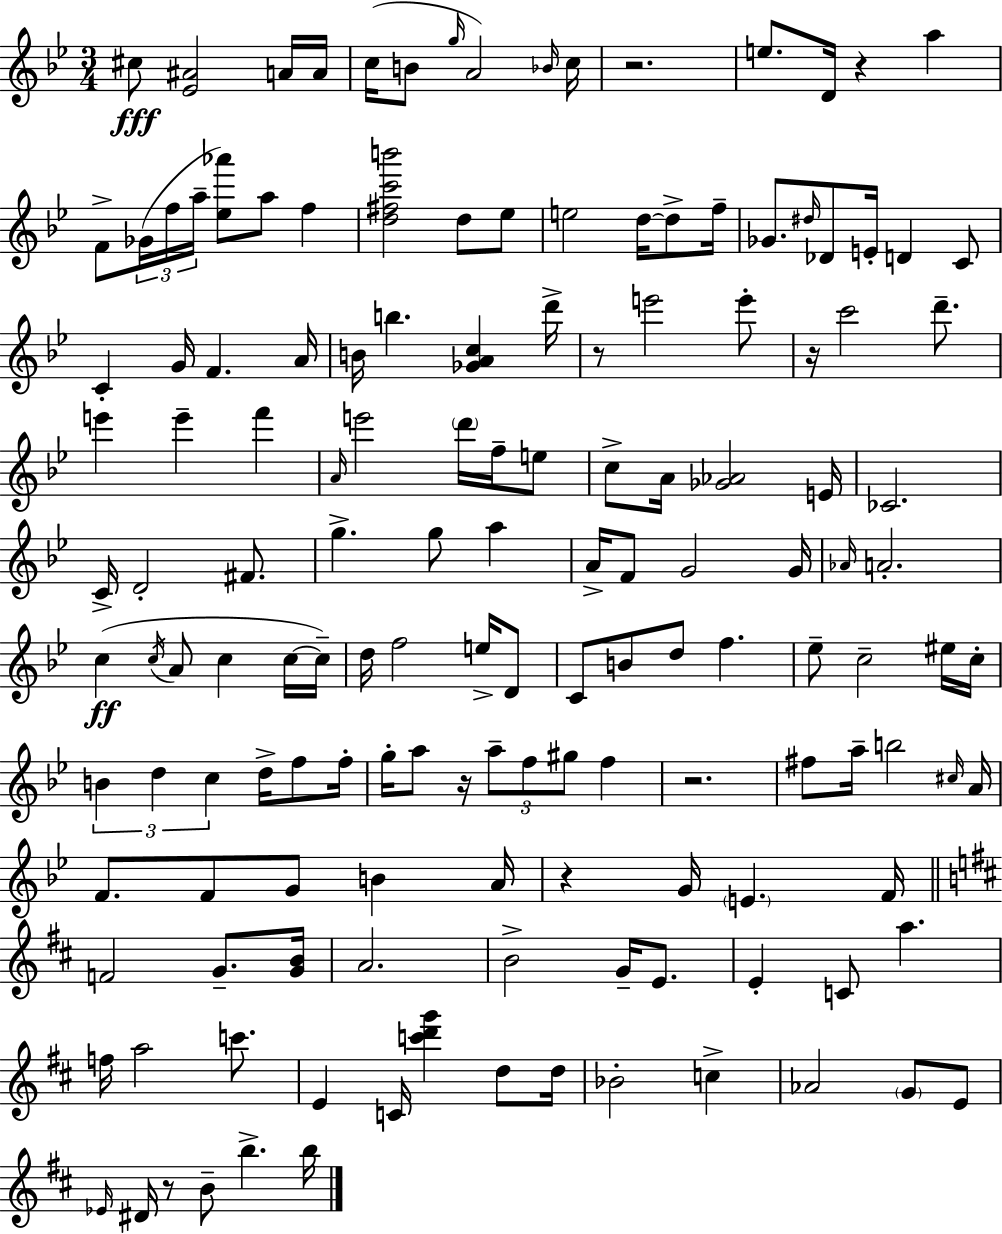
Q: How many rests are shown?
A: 8